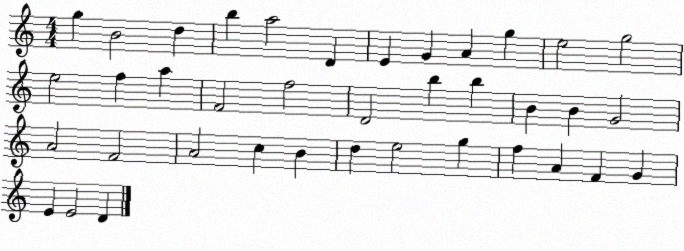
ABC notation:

X:1
T:
M:4/4
L:1/8
K:C
g2 B4 d2 | b2 a4 D2 | E2 G2 A2 g2 | e4 g4 |
e4 f2 a2 | F4 f4 | D4 b2 b2 | B2 B2 G4 |
A4 F4 | A4 c2 B2 | d2 e4 g2 | f2 A2 F2 G2 |
E2 E4 D2 |]